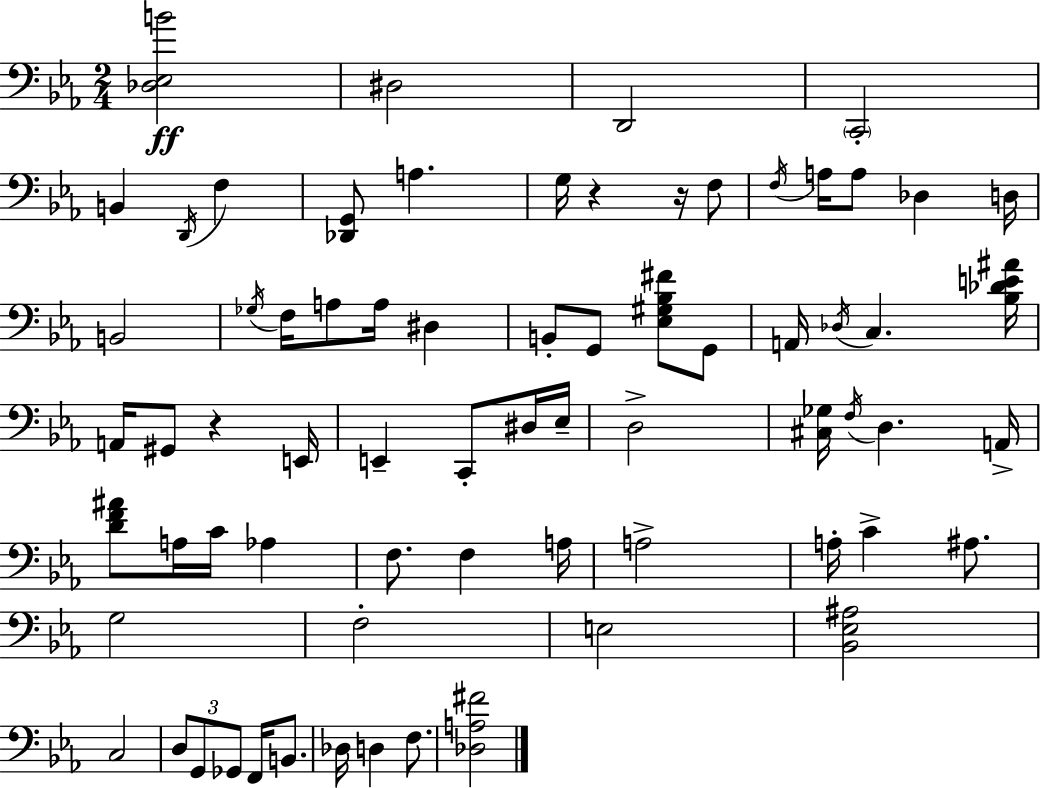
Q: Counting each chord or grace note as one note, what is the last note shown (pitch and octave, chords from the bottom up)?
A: [Db3,A3,F#4]